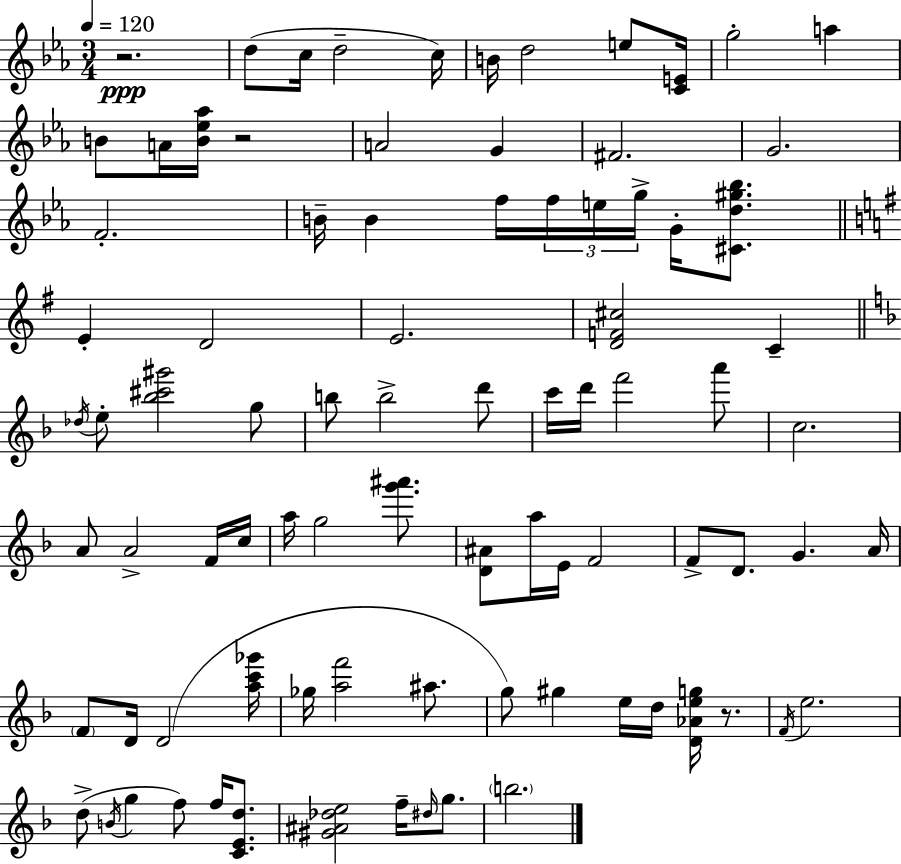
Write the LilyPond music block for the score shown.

{
  \clef treble
  \numericTimeSignature
  \time 3/4
  \key c \minor
  \tempo 4 = 120
  r2.\ppp | d''8( c''16 d''2-- c''16) | b'16 d''2 e''8 <c' e'>16 | g''2-. a''4 | \break b'8 a'16 <b' ees'' aes''>16 r2 | a'2 g'4 | fis'2. | g'2. | \break f'2.-. | b'16-- b'4 f''16 \tuplet 3/2 { f''16 e''16 g''16-> } g'16-. <cis' d'' gis'' bes''>8. | \bar "||" \break \key g \major e'4-. d'2 | e'2. | <d' f' cis''>2 c'4-- | \bar "||" \break \key f \major \acciaccatura { des''16 } e''8-. <bes'' cis''' gis'''>2 g''8 | b''8 b''2-> d'''8 | c'''16 d'''16 f'''2 a'''8 | c''2. | \break a'8 a'2-> f'16 c''16 | a''16 g''2 <g''' ais'''>8. | <d' ais'>8 a''16 e'16 f'2 | f'8-> d'8. g'4. a'16 | \break \parenthesize f'8 d'16 d'2( <a'' c''' ges'''>16 | ges''16 <a'' f'''>2 ais''8. | g''8) gis''4 e''16 d''16 <d' aes' e'' g''>16 r8. | \acciaccatura { f'16 } e''2. | \break d''8->( \acciaccatura { b'16 } g''4 f''8) f''16 <c' e' d''>8. | <gis' ais' des'' e''>2 f''16-- \grace { dis''16 } g''8. | \parenthesize b''2. | \bar "|."
}